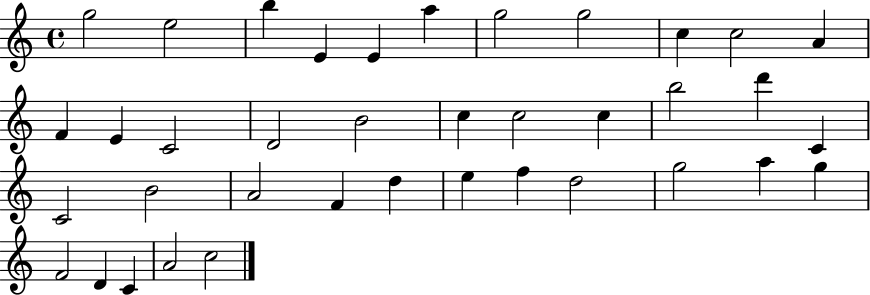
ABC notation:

X:1
T:
M:C
L:1/8
K:C
g4 e4 | b2 E2 E2 a2 | g4 g4 | c2 c4 A2 |
F2 E2 C4 | D4 B4 | c2 c4 c2 | b4 d'2 C2 |
C4 B4 | A4 F2 d2 | e2 f2 d4 | g4 a2 g2 |
F4 D2 C2 | A4 c4 |]